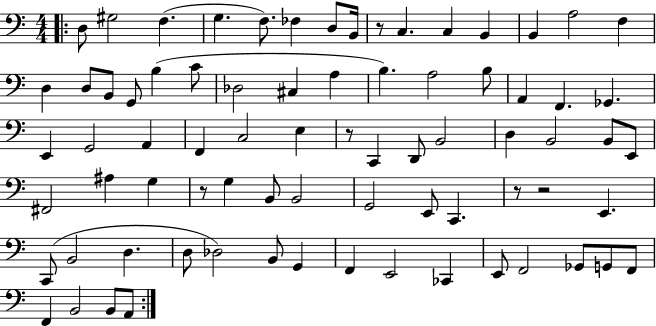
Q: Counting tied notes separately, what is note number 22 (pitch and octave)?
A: C#3